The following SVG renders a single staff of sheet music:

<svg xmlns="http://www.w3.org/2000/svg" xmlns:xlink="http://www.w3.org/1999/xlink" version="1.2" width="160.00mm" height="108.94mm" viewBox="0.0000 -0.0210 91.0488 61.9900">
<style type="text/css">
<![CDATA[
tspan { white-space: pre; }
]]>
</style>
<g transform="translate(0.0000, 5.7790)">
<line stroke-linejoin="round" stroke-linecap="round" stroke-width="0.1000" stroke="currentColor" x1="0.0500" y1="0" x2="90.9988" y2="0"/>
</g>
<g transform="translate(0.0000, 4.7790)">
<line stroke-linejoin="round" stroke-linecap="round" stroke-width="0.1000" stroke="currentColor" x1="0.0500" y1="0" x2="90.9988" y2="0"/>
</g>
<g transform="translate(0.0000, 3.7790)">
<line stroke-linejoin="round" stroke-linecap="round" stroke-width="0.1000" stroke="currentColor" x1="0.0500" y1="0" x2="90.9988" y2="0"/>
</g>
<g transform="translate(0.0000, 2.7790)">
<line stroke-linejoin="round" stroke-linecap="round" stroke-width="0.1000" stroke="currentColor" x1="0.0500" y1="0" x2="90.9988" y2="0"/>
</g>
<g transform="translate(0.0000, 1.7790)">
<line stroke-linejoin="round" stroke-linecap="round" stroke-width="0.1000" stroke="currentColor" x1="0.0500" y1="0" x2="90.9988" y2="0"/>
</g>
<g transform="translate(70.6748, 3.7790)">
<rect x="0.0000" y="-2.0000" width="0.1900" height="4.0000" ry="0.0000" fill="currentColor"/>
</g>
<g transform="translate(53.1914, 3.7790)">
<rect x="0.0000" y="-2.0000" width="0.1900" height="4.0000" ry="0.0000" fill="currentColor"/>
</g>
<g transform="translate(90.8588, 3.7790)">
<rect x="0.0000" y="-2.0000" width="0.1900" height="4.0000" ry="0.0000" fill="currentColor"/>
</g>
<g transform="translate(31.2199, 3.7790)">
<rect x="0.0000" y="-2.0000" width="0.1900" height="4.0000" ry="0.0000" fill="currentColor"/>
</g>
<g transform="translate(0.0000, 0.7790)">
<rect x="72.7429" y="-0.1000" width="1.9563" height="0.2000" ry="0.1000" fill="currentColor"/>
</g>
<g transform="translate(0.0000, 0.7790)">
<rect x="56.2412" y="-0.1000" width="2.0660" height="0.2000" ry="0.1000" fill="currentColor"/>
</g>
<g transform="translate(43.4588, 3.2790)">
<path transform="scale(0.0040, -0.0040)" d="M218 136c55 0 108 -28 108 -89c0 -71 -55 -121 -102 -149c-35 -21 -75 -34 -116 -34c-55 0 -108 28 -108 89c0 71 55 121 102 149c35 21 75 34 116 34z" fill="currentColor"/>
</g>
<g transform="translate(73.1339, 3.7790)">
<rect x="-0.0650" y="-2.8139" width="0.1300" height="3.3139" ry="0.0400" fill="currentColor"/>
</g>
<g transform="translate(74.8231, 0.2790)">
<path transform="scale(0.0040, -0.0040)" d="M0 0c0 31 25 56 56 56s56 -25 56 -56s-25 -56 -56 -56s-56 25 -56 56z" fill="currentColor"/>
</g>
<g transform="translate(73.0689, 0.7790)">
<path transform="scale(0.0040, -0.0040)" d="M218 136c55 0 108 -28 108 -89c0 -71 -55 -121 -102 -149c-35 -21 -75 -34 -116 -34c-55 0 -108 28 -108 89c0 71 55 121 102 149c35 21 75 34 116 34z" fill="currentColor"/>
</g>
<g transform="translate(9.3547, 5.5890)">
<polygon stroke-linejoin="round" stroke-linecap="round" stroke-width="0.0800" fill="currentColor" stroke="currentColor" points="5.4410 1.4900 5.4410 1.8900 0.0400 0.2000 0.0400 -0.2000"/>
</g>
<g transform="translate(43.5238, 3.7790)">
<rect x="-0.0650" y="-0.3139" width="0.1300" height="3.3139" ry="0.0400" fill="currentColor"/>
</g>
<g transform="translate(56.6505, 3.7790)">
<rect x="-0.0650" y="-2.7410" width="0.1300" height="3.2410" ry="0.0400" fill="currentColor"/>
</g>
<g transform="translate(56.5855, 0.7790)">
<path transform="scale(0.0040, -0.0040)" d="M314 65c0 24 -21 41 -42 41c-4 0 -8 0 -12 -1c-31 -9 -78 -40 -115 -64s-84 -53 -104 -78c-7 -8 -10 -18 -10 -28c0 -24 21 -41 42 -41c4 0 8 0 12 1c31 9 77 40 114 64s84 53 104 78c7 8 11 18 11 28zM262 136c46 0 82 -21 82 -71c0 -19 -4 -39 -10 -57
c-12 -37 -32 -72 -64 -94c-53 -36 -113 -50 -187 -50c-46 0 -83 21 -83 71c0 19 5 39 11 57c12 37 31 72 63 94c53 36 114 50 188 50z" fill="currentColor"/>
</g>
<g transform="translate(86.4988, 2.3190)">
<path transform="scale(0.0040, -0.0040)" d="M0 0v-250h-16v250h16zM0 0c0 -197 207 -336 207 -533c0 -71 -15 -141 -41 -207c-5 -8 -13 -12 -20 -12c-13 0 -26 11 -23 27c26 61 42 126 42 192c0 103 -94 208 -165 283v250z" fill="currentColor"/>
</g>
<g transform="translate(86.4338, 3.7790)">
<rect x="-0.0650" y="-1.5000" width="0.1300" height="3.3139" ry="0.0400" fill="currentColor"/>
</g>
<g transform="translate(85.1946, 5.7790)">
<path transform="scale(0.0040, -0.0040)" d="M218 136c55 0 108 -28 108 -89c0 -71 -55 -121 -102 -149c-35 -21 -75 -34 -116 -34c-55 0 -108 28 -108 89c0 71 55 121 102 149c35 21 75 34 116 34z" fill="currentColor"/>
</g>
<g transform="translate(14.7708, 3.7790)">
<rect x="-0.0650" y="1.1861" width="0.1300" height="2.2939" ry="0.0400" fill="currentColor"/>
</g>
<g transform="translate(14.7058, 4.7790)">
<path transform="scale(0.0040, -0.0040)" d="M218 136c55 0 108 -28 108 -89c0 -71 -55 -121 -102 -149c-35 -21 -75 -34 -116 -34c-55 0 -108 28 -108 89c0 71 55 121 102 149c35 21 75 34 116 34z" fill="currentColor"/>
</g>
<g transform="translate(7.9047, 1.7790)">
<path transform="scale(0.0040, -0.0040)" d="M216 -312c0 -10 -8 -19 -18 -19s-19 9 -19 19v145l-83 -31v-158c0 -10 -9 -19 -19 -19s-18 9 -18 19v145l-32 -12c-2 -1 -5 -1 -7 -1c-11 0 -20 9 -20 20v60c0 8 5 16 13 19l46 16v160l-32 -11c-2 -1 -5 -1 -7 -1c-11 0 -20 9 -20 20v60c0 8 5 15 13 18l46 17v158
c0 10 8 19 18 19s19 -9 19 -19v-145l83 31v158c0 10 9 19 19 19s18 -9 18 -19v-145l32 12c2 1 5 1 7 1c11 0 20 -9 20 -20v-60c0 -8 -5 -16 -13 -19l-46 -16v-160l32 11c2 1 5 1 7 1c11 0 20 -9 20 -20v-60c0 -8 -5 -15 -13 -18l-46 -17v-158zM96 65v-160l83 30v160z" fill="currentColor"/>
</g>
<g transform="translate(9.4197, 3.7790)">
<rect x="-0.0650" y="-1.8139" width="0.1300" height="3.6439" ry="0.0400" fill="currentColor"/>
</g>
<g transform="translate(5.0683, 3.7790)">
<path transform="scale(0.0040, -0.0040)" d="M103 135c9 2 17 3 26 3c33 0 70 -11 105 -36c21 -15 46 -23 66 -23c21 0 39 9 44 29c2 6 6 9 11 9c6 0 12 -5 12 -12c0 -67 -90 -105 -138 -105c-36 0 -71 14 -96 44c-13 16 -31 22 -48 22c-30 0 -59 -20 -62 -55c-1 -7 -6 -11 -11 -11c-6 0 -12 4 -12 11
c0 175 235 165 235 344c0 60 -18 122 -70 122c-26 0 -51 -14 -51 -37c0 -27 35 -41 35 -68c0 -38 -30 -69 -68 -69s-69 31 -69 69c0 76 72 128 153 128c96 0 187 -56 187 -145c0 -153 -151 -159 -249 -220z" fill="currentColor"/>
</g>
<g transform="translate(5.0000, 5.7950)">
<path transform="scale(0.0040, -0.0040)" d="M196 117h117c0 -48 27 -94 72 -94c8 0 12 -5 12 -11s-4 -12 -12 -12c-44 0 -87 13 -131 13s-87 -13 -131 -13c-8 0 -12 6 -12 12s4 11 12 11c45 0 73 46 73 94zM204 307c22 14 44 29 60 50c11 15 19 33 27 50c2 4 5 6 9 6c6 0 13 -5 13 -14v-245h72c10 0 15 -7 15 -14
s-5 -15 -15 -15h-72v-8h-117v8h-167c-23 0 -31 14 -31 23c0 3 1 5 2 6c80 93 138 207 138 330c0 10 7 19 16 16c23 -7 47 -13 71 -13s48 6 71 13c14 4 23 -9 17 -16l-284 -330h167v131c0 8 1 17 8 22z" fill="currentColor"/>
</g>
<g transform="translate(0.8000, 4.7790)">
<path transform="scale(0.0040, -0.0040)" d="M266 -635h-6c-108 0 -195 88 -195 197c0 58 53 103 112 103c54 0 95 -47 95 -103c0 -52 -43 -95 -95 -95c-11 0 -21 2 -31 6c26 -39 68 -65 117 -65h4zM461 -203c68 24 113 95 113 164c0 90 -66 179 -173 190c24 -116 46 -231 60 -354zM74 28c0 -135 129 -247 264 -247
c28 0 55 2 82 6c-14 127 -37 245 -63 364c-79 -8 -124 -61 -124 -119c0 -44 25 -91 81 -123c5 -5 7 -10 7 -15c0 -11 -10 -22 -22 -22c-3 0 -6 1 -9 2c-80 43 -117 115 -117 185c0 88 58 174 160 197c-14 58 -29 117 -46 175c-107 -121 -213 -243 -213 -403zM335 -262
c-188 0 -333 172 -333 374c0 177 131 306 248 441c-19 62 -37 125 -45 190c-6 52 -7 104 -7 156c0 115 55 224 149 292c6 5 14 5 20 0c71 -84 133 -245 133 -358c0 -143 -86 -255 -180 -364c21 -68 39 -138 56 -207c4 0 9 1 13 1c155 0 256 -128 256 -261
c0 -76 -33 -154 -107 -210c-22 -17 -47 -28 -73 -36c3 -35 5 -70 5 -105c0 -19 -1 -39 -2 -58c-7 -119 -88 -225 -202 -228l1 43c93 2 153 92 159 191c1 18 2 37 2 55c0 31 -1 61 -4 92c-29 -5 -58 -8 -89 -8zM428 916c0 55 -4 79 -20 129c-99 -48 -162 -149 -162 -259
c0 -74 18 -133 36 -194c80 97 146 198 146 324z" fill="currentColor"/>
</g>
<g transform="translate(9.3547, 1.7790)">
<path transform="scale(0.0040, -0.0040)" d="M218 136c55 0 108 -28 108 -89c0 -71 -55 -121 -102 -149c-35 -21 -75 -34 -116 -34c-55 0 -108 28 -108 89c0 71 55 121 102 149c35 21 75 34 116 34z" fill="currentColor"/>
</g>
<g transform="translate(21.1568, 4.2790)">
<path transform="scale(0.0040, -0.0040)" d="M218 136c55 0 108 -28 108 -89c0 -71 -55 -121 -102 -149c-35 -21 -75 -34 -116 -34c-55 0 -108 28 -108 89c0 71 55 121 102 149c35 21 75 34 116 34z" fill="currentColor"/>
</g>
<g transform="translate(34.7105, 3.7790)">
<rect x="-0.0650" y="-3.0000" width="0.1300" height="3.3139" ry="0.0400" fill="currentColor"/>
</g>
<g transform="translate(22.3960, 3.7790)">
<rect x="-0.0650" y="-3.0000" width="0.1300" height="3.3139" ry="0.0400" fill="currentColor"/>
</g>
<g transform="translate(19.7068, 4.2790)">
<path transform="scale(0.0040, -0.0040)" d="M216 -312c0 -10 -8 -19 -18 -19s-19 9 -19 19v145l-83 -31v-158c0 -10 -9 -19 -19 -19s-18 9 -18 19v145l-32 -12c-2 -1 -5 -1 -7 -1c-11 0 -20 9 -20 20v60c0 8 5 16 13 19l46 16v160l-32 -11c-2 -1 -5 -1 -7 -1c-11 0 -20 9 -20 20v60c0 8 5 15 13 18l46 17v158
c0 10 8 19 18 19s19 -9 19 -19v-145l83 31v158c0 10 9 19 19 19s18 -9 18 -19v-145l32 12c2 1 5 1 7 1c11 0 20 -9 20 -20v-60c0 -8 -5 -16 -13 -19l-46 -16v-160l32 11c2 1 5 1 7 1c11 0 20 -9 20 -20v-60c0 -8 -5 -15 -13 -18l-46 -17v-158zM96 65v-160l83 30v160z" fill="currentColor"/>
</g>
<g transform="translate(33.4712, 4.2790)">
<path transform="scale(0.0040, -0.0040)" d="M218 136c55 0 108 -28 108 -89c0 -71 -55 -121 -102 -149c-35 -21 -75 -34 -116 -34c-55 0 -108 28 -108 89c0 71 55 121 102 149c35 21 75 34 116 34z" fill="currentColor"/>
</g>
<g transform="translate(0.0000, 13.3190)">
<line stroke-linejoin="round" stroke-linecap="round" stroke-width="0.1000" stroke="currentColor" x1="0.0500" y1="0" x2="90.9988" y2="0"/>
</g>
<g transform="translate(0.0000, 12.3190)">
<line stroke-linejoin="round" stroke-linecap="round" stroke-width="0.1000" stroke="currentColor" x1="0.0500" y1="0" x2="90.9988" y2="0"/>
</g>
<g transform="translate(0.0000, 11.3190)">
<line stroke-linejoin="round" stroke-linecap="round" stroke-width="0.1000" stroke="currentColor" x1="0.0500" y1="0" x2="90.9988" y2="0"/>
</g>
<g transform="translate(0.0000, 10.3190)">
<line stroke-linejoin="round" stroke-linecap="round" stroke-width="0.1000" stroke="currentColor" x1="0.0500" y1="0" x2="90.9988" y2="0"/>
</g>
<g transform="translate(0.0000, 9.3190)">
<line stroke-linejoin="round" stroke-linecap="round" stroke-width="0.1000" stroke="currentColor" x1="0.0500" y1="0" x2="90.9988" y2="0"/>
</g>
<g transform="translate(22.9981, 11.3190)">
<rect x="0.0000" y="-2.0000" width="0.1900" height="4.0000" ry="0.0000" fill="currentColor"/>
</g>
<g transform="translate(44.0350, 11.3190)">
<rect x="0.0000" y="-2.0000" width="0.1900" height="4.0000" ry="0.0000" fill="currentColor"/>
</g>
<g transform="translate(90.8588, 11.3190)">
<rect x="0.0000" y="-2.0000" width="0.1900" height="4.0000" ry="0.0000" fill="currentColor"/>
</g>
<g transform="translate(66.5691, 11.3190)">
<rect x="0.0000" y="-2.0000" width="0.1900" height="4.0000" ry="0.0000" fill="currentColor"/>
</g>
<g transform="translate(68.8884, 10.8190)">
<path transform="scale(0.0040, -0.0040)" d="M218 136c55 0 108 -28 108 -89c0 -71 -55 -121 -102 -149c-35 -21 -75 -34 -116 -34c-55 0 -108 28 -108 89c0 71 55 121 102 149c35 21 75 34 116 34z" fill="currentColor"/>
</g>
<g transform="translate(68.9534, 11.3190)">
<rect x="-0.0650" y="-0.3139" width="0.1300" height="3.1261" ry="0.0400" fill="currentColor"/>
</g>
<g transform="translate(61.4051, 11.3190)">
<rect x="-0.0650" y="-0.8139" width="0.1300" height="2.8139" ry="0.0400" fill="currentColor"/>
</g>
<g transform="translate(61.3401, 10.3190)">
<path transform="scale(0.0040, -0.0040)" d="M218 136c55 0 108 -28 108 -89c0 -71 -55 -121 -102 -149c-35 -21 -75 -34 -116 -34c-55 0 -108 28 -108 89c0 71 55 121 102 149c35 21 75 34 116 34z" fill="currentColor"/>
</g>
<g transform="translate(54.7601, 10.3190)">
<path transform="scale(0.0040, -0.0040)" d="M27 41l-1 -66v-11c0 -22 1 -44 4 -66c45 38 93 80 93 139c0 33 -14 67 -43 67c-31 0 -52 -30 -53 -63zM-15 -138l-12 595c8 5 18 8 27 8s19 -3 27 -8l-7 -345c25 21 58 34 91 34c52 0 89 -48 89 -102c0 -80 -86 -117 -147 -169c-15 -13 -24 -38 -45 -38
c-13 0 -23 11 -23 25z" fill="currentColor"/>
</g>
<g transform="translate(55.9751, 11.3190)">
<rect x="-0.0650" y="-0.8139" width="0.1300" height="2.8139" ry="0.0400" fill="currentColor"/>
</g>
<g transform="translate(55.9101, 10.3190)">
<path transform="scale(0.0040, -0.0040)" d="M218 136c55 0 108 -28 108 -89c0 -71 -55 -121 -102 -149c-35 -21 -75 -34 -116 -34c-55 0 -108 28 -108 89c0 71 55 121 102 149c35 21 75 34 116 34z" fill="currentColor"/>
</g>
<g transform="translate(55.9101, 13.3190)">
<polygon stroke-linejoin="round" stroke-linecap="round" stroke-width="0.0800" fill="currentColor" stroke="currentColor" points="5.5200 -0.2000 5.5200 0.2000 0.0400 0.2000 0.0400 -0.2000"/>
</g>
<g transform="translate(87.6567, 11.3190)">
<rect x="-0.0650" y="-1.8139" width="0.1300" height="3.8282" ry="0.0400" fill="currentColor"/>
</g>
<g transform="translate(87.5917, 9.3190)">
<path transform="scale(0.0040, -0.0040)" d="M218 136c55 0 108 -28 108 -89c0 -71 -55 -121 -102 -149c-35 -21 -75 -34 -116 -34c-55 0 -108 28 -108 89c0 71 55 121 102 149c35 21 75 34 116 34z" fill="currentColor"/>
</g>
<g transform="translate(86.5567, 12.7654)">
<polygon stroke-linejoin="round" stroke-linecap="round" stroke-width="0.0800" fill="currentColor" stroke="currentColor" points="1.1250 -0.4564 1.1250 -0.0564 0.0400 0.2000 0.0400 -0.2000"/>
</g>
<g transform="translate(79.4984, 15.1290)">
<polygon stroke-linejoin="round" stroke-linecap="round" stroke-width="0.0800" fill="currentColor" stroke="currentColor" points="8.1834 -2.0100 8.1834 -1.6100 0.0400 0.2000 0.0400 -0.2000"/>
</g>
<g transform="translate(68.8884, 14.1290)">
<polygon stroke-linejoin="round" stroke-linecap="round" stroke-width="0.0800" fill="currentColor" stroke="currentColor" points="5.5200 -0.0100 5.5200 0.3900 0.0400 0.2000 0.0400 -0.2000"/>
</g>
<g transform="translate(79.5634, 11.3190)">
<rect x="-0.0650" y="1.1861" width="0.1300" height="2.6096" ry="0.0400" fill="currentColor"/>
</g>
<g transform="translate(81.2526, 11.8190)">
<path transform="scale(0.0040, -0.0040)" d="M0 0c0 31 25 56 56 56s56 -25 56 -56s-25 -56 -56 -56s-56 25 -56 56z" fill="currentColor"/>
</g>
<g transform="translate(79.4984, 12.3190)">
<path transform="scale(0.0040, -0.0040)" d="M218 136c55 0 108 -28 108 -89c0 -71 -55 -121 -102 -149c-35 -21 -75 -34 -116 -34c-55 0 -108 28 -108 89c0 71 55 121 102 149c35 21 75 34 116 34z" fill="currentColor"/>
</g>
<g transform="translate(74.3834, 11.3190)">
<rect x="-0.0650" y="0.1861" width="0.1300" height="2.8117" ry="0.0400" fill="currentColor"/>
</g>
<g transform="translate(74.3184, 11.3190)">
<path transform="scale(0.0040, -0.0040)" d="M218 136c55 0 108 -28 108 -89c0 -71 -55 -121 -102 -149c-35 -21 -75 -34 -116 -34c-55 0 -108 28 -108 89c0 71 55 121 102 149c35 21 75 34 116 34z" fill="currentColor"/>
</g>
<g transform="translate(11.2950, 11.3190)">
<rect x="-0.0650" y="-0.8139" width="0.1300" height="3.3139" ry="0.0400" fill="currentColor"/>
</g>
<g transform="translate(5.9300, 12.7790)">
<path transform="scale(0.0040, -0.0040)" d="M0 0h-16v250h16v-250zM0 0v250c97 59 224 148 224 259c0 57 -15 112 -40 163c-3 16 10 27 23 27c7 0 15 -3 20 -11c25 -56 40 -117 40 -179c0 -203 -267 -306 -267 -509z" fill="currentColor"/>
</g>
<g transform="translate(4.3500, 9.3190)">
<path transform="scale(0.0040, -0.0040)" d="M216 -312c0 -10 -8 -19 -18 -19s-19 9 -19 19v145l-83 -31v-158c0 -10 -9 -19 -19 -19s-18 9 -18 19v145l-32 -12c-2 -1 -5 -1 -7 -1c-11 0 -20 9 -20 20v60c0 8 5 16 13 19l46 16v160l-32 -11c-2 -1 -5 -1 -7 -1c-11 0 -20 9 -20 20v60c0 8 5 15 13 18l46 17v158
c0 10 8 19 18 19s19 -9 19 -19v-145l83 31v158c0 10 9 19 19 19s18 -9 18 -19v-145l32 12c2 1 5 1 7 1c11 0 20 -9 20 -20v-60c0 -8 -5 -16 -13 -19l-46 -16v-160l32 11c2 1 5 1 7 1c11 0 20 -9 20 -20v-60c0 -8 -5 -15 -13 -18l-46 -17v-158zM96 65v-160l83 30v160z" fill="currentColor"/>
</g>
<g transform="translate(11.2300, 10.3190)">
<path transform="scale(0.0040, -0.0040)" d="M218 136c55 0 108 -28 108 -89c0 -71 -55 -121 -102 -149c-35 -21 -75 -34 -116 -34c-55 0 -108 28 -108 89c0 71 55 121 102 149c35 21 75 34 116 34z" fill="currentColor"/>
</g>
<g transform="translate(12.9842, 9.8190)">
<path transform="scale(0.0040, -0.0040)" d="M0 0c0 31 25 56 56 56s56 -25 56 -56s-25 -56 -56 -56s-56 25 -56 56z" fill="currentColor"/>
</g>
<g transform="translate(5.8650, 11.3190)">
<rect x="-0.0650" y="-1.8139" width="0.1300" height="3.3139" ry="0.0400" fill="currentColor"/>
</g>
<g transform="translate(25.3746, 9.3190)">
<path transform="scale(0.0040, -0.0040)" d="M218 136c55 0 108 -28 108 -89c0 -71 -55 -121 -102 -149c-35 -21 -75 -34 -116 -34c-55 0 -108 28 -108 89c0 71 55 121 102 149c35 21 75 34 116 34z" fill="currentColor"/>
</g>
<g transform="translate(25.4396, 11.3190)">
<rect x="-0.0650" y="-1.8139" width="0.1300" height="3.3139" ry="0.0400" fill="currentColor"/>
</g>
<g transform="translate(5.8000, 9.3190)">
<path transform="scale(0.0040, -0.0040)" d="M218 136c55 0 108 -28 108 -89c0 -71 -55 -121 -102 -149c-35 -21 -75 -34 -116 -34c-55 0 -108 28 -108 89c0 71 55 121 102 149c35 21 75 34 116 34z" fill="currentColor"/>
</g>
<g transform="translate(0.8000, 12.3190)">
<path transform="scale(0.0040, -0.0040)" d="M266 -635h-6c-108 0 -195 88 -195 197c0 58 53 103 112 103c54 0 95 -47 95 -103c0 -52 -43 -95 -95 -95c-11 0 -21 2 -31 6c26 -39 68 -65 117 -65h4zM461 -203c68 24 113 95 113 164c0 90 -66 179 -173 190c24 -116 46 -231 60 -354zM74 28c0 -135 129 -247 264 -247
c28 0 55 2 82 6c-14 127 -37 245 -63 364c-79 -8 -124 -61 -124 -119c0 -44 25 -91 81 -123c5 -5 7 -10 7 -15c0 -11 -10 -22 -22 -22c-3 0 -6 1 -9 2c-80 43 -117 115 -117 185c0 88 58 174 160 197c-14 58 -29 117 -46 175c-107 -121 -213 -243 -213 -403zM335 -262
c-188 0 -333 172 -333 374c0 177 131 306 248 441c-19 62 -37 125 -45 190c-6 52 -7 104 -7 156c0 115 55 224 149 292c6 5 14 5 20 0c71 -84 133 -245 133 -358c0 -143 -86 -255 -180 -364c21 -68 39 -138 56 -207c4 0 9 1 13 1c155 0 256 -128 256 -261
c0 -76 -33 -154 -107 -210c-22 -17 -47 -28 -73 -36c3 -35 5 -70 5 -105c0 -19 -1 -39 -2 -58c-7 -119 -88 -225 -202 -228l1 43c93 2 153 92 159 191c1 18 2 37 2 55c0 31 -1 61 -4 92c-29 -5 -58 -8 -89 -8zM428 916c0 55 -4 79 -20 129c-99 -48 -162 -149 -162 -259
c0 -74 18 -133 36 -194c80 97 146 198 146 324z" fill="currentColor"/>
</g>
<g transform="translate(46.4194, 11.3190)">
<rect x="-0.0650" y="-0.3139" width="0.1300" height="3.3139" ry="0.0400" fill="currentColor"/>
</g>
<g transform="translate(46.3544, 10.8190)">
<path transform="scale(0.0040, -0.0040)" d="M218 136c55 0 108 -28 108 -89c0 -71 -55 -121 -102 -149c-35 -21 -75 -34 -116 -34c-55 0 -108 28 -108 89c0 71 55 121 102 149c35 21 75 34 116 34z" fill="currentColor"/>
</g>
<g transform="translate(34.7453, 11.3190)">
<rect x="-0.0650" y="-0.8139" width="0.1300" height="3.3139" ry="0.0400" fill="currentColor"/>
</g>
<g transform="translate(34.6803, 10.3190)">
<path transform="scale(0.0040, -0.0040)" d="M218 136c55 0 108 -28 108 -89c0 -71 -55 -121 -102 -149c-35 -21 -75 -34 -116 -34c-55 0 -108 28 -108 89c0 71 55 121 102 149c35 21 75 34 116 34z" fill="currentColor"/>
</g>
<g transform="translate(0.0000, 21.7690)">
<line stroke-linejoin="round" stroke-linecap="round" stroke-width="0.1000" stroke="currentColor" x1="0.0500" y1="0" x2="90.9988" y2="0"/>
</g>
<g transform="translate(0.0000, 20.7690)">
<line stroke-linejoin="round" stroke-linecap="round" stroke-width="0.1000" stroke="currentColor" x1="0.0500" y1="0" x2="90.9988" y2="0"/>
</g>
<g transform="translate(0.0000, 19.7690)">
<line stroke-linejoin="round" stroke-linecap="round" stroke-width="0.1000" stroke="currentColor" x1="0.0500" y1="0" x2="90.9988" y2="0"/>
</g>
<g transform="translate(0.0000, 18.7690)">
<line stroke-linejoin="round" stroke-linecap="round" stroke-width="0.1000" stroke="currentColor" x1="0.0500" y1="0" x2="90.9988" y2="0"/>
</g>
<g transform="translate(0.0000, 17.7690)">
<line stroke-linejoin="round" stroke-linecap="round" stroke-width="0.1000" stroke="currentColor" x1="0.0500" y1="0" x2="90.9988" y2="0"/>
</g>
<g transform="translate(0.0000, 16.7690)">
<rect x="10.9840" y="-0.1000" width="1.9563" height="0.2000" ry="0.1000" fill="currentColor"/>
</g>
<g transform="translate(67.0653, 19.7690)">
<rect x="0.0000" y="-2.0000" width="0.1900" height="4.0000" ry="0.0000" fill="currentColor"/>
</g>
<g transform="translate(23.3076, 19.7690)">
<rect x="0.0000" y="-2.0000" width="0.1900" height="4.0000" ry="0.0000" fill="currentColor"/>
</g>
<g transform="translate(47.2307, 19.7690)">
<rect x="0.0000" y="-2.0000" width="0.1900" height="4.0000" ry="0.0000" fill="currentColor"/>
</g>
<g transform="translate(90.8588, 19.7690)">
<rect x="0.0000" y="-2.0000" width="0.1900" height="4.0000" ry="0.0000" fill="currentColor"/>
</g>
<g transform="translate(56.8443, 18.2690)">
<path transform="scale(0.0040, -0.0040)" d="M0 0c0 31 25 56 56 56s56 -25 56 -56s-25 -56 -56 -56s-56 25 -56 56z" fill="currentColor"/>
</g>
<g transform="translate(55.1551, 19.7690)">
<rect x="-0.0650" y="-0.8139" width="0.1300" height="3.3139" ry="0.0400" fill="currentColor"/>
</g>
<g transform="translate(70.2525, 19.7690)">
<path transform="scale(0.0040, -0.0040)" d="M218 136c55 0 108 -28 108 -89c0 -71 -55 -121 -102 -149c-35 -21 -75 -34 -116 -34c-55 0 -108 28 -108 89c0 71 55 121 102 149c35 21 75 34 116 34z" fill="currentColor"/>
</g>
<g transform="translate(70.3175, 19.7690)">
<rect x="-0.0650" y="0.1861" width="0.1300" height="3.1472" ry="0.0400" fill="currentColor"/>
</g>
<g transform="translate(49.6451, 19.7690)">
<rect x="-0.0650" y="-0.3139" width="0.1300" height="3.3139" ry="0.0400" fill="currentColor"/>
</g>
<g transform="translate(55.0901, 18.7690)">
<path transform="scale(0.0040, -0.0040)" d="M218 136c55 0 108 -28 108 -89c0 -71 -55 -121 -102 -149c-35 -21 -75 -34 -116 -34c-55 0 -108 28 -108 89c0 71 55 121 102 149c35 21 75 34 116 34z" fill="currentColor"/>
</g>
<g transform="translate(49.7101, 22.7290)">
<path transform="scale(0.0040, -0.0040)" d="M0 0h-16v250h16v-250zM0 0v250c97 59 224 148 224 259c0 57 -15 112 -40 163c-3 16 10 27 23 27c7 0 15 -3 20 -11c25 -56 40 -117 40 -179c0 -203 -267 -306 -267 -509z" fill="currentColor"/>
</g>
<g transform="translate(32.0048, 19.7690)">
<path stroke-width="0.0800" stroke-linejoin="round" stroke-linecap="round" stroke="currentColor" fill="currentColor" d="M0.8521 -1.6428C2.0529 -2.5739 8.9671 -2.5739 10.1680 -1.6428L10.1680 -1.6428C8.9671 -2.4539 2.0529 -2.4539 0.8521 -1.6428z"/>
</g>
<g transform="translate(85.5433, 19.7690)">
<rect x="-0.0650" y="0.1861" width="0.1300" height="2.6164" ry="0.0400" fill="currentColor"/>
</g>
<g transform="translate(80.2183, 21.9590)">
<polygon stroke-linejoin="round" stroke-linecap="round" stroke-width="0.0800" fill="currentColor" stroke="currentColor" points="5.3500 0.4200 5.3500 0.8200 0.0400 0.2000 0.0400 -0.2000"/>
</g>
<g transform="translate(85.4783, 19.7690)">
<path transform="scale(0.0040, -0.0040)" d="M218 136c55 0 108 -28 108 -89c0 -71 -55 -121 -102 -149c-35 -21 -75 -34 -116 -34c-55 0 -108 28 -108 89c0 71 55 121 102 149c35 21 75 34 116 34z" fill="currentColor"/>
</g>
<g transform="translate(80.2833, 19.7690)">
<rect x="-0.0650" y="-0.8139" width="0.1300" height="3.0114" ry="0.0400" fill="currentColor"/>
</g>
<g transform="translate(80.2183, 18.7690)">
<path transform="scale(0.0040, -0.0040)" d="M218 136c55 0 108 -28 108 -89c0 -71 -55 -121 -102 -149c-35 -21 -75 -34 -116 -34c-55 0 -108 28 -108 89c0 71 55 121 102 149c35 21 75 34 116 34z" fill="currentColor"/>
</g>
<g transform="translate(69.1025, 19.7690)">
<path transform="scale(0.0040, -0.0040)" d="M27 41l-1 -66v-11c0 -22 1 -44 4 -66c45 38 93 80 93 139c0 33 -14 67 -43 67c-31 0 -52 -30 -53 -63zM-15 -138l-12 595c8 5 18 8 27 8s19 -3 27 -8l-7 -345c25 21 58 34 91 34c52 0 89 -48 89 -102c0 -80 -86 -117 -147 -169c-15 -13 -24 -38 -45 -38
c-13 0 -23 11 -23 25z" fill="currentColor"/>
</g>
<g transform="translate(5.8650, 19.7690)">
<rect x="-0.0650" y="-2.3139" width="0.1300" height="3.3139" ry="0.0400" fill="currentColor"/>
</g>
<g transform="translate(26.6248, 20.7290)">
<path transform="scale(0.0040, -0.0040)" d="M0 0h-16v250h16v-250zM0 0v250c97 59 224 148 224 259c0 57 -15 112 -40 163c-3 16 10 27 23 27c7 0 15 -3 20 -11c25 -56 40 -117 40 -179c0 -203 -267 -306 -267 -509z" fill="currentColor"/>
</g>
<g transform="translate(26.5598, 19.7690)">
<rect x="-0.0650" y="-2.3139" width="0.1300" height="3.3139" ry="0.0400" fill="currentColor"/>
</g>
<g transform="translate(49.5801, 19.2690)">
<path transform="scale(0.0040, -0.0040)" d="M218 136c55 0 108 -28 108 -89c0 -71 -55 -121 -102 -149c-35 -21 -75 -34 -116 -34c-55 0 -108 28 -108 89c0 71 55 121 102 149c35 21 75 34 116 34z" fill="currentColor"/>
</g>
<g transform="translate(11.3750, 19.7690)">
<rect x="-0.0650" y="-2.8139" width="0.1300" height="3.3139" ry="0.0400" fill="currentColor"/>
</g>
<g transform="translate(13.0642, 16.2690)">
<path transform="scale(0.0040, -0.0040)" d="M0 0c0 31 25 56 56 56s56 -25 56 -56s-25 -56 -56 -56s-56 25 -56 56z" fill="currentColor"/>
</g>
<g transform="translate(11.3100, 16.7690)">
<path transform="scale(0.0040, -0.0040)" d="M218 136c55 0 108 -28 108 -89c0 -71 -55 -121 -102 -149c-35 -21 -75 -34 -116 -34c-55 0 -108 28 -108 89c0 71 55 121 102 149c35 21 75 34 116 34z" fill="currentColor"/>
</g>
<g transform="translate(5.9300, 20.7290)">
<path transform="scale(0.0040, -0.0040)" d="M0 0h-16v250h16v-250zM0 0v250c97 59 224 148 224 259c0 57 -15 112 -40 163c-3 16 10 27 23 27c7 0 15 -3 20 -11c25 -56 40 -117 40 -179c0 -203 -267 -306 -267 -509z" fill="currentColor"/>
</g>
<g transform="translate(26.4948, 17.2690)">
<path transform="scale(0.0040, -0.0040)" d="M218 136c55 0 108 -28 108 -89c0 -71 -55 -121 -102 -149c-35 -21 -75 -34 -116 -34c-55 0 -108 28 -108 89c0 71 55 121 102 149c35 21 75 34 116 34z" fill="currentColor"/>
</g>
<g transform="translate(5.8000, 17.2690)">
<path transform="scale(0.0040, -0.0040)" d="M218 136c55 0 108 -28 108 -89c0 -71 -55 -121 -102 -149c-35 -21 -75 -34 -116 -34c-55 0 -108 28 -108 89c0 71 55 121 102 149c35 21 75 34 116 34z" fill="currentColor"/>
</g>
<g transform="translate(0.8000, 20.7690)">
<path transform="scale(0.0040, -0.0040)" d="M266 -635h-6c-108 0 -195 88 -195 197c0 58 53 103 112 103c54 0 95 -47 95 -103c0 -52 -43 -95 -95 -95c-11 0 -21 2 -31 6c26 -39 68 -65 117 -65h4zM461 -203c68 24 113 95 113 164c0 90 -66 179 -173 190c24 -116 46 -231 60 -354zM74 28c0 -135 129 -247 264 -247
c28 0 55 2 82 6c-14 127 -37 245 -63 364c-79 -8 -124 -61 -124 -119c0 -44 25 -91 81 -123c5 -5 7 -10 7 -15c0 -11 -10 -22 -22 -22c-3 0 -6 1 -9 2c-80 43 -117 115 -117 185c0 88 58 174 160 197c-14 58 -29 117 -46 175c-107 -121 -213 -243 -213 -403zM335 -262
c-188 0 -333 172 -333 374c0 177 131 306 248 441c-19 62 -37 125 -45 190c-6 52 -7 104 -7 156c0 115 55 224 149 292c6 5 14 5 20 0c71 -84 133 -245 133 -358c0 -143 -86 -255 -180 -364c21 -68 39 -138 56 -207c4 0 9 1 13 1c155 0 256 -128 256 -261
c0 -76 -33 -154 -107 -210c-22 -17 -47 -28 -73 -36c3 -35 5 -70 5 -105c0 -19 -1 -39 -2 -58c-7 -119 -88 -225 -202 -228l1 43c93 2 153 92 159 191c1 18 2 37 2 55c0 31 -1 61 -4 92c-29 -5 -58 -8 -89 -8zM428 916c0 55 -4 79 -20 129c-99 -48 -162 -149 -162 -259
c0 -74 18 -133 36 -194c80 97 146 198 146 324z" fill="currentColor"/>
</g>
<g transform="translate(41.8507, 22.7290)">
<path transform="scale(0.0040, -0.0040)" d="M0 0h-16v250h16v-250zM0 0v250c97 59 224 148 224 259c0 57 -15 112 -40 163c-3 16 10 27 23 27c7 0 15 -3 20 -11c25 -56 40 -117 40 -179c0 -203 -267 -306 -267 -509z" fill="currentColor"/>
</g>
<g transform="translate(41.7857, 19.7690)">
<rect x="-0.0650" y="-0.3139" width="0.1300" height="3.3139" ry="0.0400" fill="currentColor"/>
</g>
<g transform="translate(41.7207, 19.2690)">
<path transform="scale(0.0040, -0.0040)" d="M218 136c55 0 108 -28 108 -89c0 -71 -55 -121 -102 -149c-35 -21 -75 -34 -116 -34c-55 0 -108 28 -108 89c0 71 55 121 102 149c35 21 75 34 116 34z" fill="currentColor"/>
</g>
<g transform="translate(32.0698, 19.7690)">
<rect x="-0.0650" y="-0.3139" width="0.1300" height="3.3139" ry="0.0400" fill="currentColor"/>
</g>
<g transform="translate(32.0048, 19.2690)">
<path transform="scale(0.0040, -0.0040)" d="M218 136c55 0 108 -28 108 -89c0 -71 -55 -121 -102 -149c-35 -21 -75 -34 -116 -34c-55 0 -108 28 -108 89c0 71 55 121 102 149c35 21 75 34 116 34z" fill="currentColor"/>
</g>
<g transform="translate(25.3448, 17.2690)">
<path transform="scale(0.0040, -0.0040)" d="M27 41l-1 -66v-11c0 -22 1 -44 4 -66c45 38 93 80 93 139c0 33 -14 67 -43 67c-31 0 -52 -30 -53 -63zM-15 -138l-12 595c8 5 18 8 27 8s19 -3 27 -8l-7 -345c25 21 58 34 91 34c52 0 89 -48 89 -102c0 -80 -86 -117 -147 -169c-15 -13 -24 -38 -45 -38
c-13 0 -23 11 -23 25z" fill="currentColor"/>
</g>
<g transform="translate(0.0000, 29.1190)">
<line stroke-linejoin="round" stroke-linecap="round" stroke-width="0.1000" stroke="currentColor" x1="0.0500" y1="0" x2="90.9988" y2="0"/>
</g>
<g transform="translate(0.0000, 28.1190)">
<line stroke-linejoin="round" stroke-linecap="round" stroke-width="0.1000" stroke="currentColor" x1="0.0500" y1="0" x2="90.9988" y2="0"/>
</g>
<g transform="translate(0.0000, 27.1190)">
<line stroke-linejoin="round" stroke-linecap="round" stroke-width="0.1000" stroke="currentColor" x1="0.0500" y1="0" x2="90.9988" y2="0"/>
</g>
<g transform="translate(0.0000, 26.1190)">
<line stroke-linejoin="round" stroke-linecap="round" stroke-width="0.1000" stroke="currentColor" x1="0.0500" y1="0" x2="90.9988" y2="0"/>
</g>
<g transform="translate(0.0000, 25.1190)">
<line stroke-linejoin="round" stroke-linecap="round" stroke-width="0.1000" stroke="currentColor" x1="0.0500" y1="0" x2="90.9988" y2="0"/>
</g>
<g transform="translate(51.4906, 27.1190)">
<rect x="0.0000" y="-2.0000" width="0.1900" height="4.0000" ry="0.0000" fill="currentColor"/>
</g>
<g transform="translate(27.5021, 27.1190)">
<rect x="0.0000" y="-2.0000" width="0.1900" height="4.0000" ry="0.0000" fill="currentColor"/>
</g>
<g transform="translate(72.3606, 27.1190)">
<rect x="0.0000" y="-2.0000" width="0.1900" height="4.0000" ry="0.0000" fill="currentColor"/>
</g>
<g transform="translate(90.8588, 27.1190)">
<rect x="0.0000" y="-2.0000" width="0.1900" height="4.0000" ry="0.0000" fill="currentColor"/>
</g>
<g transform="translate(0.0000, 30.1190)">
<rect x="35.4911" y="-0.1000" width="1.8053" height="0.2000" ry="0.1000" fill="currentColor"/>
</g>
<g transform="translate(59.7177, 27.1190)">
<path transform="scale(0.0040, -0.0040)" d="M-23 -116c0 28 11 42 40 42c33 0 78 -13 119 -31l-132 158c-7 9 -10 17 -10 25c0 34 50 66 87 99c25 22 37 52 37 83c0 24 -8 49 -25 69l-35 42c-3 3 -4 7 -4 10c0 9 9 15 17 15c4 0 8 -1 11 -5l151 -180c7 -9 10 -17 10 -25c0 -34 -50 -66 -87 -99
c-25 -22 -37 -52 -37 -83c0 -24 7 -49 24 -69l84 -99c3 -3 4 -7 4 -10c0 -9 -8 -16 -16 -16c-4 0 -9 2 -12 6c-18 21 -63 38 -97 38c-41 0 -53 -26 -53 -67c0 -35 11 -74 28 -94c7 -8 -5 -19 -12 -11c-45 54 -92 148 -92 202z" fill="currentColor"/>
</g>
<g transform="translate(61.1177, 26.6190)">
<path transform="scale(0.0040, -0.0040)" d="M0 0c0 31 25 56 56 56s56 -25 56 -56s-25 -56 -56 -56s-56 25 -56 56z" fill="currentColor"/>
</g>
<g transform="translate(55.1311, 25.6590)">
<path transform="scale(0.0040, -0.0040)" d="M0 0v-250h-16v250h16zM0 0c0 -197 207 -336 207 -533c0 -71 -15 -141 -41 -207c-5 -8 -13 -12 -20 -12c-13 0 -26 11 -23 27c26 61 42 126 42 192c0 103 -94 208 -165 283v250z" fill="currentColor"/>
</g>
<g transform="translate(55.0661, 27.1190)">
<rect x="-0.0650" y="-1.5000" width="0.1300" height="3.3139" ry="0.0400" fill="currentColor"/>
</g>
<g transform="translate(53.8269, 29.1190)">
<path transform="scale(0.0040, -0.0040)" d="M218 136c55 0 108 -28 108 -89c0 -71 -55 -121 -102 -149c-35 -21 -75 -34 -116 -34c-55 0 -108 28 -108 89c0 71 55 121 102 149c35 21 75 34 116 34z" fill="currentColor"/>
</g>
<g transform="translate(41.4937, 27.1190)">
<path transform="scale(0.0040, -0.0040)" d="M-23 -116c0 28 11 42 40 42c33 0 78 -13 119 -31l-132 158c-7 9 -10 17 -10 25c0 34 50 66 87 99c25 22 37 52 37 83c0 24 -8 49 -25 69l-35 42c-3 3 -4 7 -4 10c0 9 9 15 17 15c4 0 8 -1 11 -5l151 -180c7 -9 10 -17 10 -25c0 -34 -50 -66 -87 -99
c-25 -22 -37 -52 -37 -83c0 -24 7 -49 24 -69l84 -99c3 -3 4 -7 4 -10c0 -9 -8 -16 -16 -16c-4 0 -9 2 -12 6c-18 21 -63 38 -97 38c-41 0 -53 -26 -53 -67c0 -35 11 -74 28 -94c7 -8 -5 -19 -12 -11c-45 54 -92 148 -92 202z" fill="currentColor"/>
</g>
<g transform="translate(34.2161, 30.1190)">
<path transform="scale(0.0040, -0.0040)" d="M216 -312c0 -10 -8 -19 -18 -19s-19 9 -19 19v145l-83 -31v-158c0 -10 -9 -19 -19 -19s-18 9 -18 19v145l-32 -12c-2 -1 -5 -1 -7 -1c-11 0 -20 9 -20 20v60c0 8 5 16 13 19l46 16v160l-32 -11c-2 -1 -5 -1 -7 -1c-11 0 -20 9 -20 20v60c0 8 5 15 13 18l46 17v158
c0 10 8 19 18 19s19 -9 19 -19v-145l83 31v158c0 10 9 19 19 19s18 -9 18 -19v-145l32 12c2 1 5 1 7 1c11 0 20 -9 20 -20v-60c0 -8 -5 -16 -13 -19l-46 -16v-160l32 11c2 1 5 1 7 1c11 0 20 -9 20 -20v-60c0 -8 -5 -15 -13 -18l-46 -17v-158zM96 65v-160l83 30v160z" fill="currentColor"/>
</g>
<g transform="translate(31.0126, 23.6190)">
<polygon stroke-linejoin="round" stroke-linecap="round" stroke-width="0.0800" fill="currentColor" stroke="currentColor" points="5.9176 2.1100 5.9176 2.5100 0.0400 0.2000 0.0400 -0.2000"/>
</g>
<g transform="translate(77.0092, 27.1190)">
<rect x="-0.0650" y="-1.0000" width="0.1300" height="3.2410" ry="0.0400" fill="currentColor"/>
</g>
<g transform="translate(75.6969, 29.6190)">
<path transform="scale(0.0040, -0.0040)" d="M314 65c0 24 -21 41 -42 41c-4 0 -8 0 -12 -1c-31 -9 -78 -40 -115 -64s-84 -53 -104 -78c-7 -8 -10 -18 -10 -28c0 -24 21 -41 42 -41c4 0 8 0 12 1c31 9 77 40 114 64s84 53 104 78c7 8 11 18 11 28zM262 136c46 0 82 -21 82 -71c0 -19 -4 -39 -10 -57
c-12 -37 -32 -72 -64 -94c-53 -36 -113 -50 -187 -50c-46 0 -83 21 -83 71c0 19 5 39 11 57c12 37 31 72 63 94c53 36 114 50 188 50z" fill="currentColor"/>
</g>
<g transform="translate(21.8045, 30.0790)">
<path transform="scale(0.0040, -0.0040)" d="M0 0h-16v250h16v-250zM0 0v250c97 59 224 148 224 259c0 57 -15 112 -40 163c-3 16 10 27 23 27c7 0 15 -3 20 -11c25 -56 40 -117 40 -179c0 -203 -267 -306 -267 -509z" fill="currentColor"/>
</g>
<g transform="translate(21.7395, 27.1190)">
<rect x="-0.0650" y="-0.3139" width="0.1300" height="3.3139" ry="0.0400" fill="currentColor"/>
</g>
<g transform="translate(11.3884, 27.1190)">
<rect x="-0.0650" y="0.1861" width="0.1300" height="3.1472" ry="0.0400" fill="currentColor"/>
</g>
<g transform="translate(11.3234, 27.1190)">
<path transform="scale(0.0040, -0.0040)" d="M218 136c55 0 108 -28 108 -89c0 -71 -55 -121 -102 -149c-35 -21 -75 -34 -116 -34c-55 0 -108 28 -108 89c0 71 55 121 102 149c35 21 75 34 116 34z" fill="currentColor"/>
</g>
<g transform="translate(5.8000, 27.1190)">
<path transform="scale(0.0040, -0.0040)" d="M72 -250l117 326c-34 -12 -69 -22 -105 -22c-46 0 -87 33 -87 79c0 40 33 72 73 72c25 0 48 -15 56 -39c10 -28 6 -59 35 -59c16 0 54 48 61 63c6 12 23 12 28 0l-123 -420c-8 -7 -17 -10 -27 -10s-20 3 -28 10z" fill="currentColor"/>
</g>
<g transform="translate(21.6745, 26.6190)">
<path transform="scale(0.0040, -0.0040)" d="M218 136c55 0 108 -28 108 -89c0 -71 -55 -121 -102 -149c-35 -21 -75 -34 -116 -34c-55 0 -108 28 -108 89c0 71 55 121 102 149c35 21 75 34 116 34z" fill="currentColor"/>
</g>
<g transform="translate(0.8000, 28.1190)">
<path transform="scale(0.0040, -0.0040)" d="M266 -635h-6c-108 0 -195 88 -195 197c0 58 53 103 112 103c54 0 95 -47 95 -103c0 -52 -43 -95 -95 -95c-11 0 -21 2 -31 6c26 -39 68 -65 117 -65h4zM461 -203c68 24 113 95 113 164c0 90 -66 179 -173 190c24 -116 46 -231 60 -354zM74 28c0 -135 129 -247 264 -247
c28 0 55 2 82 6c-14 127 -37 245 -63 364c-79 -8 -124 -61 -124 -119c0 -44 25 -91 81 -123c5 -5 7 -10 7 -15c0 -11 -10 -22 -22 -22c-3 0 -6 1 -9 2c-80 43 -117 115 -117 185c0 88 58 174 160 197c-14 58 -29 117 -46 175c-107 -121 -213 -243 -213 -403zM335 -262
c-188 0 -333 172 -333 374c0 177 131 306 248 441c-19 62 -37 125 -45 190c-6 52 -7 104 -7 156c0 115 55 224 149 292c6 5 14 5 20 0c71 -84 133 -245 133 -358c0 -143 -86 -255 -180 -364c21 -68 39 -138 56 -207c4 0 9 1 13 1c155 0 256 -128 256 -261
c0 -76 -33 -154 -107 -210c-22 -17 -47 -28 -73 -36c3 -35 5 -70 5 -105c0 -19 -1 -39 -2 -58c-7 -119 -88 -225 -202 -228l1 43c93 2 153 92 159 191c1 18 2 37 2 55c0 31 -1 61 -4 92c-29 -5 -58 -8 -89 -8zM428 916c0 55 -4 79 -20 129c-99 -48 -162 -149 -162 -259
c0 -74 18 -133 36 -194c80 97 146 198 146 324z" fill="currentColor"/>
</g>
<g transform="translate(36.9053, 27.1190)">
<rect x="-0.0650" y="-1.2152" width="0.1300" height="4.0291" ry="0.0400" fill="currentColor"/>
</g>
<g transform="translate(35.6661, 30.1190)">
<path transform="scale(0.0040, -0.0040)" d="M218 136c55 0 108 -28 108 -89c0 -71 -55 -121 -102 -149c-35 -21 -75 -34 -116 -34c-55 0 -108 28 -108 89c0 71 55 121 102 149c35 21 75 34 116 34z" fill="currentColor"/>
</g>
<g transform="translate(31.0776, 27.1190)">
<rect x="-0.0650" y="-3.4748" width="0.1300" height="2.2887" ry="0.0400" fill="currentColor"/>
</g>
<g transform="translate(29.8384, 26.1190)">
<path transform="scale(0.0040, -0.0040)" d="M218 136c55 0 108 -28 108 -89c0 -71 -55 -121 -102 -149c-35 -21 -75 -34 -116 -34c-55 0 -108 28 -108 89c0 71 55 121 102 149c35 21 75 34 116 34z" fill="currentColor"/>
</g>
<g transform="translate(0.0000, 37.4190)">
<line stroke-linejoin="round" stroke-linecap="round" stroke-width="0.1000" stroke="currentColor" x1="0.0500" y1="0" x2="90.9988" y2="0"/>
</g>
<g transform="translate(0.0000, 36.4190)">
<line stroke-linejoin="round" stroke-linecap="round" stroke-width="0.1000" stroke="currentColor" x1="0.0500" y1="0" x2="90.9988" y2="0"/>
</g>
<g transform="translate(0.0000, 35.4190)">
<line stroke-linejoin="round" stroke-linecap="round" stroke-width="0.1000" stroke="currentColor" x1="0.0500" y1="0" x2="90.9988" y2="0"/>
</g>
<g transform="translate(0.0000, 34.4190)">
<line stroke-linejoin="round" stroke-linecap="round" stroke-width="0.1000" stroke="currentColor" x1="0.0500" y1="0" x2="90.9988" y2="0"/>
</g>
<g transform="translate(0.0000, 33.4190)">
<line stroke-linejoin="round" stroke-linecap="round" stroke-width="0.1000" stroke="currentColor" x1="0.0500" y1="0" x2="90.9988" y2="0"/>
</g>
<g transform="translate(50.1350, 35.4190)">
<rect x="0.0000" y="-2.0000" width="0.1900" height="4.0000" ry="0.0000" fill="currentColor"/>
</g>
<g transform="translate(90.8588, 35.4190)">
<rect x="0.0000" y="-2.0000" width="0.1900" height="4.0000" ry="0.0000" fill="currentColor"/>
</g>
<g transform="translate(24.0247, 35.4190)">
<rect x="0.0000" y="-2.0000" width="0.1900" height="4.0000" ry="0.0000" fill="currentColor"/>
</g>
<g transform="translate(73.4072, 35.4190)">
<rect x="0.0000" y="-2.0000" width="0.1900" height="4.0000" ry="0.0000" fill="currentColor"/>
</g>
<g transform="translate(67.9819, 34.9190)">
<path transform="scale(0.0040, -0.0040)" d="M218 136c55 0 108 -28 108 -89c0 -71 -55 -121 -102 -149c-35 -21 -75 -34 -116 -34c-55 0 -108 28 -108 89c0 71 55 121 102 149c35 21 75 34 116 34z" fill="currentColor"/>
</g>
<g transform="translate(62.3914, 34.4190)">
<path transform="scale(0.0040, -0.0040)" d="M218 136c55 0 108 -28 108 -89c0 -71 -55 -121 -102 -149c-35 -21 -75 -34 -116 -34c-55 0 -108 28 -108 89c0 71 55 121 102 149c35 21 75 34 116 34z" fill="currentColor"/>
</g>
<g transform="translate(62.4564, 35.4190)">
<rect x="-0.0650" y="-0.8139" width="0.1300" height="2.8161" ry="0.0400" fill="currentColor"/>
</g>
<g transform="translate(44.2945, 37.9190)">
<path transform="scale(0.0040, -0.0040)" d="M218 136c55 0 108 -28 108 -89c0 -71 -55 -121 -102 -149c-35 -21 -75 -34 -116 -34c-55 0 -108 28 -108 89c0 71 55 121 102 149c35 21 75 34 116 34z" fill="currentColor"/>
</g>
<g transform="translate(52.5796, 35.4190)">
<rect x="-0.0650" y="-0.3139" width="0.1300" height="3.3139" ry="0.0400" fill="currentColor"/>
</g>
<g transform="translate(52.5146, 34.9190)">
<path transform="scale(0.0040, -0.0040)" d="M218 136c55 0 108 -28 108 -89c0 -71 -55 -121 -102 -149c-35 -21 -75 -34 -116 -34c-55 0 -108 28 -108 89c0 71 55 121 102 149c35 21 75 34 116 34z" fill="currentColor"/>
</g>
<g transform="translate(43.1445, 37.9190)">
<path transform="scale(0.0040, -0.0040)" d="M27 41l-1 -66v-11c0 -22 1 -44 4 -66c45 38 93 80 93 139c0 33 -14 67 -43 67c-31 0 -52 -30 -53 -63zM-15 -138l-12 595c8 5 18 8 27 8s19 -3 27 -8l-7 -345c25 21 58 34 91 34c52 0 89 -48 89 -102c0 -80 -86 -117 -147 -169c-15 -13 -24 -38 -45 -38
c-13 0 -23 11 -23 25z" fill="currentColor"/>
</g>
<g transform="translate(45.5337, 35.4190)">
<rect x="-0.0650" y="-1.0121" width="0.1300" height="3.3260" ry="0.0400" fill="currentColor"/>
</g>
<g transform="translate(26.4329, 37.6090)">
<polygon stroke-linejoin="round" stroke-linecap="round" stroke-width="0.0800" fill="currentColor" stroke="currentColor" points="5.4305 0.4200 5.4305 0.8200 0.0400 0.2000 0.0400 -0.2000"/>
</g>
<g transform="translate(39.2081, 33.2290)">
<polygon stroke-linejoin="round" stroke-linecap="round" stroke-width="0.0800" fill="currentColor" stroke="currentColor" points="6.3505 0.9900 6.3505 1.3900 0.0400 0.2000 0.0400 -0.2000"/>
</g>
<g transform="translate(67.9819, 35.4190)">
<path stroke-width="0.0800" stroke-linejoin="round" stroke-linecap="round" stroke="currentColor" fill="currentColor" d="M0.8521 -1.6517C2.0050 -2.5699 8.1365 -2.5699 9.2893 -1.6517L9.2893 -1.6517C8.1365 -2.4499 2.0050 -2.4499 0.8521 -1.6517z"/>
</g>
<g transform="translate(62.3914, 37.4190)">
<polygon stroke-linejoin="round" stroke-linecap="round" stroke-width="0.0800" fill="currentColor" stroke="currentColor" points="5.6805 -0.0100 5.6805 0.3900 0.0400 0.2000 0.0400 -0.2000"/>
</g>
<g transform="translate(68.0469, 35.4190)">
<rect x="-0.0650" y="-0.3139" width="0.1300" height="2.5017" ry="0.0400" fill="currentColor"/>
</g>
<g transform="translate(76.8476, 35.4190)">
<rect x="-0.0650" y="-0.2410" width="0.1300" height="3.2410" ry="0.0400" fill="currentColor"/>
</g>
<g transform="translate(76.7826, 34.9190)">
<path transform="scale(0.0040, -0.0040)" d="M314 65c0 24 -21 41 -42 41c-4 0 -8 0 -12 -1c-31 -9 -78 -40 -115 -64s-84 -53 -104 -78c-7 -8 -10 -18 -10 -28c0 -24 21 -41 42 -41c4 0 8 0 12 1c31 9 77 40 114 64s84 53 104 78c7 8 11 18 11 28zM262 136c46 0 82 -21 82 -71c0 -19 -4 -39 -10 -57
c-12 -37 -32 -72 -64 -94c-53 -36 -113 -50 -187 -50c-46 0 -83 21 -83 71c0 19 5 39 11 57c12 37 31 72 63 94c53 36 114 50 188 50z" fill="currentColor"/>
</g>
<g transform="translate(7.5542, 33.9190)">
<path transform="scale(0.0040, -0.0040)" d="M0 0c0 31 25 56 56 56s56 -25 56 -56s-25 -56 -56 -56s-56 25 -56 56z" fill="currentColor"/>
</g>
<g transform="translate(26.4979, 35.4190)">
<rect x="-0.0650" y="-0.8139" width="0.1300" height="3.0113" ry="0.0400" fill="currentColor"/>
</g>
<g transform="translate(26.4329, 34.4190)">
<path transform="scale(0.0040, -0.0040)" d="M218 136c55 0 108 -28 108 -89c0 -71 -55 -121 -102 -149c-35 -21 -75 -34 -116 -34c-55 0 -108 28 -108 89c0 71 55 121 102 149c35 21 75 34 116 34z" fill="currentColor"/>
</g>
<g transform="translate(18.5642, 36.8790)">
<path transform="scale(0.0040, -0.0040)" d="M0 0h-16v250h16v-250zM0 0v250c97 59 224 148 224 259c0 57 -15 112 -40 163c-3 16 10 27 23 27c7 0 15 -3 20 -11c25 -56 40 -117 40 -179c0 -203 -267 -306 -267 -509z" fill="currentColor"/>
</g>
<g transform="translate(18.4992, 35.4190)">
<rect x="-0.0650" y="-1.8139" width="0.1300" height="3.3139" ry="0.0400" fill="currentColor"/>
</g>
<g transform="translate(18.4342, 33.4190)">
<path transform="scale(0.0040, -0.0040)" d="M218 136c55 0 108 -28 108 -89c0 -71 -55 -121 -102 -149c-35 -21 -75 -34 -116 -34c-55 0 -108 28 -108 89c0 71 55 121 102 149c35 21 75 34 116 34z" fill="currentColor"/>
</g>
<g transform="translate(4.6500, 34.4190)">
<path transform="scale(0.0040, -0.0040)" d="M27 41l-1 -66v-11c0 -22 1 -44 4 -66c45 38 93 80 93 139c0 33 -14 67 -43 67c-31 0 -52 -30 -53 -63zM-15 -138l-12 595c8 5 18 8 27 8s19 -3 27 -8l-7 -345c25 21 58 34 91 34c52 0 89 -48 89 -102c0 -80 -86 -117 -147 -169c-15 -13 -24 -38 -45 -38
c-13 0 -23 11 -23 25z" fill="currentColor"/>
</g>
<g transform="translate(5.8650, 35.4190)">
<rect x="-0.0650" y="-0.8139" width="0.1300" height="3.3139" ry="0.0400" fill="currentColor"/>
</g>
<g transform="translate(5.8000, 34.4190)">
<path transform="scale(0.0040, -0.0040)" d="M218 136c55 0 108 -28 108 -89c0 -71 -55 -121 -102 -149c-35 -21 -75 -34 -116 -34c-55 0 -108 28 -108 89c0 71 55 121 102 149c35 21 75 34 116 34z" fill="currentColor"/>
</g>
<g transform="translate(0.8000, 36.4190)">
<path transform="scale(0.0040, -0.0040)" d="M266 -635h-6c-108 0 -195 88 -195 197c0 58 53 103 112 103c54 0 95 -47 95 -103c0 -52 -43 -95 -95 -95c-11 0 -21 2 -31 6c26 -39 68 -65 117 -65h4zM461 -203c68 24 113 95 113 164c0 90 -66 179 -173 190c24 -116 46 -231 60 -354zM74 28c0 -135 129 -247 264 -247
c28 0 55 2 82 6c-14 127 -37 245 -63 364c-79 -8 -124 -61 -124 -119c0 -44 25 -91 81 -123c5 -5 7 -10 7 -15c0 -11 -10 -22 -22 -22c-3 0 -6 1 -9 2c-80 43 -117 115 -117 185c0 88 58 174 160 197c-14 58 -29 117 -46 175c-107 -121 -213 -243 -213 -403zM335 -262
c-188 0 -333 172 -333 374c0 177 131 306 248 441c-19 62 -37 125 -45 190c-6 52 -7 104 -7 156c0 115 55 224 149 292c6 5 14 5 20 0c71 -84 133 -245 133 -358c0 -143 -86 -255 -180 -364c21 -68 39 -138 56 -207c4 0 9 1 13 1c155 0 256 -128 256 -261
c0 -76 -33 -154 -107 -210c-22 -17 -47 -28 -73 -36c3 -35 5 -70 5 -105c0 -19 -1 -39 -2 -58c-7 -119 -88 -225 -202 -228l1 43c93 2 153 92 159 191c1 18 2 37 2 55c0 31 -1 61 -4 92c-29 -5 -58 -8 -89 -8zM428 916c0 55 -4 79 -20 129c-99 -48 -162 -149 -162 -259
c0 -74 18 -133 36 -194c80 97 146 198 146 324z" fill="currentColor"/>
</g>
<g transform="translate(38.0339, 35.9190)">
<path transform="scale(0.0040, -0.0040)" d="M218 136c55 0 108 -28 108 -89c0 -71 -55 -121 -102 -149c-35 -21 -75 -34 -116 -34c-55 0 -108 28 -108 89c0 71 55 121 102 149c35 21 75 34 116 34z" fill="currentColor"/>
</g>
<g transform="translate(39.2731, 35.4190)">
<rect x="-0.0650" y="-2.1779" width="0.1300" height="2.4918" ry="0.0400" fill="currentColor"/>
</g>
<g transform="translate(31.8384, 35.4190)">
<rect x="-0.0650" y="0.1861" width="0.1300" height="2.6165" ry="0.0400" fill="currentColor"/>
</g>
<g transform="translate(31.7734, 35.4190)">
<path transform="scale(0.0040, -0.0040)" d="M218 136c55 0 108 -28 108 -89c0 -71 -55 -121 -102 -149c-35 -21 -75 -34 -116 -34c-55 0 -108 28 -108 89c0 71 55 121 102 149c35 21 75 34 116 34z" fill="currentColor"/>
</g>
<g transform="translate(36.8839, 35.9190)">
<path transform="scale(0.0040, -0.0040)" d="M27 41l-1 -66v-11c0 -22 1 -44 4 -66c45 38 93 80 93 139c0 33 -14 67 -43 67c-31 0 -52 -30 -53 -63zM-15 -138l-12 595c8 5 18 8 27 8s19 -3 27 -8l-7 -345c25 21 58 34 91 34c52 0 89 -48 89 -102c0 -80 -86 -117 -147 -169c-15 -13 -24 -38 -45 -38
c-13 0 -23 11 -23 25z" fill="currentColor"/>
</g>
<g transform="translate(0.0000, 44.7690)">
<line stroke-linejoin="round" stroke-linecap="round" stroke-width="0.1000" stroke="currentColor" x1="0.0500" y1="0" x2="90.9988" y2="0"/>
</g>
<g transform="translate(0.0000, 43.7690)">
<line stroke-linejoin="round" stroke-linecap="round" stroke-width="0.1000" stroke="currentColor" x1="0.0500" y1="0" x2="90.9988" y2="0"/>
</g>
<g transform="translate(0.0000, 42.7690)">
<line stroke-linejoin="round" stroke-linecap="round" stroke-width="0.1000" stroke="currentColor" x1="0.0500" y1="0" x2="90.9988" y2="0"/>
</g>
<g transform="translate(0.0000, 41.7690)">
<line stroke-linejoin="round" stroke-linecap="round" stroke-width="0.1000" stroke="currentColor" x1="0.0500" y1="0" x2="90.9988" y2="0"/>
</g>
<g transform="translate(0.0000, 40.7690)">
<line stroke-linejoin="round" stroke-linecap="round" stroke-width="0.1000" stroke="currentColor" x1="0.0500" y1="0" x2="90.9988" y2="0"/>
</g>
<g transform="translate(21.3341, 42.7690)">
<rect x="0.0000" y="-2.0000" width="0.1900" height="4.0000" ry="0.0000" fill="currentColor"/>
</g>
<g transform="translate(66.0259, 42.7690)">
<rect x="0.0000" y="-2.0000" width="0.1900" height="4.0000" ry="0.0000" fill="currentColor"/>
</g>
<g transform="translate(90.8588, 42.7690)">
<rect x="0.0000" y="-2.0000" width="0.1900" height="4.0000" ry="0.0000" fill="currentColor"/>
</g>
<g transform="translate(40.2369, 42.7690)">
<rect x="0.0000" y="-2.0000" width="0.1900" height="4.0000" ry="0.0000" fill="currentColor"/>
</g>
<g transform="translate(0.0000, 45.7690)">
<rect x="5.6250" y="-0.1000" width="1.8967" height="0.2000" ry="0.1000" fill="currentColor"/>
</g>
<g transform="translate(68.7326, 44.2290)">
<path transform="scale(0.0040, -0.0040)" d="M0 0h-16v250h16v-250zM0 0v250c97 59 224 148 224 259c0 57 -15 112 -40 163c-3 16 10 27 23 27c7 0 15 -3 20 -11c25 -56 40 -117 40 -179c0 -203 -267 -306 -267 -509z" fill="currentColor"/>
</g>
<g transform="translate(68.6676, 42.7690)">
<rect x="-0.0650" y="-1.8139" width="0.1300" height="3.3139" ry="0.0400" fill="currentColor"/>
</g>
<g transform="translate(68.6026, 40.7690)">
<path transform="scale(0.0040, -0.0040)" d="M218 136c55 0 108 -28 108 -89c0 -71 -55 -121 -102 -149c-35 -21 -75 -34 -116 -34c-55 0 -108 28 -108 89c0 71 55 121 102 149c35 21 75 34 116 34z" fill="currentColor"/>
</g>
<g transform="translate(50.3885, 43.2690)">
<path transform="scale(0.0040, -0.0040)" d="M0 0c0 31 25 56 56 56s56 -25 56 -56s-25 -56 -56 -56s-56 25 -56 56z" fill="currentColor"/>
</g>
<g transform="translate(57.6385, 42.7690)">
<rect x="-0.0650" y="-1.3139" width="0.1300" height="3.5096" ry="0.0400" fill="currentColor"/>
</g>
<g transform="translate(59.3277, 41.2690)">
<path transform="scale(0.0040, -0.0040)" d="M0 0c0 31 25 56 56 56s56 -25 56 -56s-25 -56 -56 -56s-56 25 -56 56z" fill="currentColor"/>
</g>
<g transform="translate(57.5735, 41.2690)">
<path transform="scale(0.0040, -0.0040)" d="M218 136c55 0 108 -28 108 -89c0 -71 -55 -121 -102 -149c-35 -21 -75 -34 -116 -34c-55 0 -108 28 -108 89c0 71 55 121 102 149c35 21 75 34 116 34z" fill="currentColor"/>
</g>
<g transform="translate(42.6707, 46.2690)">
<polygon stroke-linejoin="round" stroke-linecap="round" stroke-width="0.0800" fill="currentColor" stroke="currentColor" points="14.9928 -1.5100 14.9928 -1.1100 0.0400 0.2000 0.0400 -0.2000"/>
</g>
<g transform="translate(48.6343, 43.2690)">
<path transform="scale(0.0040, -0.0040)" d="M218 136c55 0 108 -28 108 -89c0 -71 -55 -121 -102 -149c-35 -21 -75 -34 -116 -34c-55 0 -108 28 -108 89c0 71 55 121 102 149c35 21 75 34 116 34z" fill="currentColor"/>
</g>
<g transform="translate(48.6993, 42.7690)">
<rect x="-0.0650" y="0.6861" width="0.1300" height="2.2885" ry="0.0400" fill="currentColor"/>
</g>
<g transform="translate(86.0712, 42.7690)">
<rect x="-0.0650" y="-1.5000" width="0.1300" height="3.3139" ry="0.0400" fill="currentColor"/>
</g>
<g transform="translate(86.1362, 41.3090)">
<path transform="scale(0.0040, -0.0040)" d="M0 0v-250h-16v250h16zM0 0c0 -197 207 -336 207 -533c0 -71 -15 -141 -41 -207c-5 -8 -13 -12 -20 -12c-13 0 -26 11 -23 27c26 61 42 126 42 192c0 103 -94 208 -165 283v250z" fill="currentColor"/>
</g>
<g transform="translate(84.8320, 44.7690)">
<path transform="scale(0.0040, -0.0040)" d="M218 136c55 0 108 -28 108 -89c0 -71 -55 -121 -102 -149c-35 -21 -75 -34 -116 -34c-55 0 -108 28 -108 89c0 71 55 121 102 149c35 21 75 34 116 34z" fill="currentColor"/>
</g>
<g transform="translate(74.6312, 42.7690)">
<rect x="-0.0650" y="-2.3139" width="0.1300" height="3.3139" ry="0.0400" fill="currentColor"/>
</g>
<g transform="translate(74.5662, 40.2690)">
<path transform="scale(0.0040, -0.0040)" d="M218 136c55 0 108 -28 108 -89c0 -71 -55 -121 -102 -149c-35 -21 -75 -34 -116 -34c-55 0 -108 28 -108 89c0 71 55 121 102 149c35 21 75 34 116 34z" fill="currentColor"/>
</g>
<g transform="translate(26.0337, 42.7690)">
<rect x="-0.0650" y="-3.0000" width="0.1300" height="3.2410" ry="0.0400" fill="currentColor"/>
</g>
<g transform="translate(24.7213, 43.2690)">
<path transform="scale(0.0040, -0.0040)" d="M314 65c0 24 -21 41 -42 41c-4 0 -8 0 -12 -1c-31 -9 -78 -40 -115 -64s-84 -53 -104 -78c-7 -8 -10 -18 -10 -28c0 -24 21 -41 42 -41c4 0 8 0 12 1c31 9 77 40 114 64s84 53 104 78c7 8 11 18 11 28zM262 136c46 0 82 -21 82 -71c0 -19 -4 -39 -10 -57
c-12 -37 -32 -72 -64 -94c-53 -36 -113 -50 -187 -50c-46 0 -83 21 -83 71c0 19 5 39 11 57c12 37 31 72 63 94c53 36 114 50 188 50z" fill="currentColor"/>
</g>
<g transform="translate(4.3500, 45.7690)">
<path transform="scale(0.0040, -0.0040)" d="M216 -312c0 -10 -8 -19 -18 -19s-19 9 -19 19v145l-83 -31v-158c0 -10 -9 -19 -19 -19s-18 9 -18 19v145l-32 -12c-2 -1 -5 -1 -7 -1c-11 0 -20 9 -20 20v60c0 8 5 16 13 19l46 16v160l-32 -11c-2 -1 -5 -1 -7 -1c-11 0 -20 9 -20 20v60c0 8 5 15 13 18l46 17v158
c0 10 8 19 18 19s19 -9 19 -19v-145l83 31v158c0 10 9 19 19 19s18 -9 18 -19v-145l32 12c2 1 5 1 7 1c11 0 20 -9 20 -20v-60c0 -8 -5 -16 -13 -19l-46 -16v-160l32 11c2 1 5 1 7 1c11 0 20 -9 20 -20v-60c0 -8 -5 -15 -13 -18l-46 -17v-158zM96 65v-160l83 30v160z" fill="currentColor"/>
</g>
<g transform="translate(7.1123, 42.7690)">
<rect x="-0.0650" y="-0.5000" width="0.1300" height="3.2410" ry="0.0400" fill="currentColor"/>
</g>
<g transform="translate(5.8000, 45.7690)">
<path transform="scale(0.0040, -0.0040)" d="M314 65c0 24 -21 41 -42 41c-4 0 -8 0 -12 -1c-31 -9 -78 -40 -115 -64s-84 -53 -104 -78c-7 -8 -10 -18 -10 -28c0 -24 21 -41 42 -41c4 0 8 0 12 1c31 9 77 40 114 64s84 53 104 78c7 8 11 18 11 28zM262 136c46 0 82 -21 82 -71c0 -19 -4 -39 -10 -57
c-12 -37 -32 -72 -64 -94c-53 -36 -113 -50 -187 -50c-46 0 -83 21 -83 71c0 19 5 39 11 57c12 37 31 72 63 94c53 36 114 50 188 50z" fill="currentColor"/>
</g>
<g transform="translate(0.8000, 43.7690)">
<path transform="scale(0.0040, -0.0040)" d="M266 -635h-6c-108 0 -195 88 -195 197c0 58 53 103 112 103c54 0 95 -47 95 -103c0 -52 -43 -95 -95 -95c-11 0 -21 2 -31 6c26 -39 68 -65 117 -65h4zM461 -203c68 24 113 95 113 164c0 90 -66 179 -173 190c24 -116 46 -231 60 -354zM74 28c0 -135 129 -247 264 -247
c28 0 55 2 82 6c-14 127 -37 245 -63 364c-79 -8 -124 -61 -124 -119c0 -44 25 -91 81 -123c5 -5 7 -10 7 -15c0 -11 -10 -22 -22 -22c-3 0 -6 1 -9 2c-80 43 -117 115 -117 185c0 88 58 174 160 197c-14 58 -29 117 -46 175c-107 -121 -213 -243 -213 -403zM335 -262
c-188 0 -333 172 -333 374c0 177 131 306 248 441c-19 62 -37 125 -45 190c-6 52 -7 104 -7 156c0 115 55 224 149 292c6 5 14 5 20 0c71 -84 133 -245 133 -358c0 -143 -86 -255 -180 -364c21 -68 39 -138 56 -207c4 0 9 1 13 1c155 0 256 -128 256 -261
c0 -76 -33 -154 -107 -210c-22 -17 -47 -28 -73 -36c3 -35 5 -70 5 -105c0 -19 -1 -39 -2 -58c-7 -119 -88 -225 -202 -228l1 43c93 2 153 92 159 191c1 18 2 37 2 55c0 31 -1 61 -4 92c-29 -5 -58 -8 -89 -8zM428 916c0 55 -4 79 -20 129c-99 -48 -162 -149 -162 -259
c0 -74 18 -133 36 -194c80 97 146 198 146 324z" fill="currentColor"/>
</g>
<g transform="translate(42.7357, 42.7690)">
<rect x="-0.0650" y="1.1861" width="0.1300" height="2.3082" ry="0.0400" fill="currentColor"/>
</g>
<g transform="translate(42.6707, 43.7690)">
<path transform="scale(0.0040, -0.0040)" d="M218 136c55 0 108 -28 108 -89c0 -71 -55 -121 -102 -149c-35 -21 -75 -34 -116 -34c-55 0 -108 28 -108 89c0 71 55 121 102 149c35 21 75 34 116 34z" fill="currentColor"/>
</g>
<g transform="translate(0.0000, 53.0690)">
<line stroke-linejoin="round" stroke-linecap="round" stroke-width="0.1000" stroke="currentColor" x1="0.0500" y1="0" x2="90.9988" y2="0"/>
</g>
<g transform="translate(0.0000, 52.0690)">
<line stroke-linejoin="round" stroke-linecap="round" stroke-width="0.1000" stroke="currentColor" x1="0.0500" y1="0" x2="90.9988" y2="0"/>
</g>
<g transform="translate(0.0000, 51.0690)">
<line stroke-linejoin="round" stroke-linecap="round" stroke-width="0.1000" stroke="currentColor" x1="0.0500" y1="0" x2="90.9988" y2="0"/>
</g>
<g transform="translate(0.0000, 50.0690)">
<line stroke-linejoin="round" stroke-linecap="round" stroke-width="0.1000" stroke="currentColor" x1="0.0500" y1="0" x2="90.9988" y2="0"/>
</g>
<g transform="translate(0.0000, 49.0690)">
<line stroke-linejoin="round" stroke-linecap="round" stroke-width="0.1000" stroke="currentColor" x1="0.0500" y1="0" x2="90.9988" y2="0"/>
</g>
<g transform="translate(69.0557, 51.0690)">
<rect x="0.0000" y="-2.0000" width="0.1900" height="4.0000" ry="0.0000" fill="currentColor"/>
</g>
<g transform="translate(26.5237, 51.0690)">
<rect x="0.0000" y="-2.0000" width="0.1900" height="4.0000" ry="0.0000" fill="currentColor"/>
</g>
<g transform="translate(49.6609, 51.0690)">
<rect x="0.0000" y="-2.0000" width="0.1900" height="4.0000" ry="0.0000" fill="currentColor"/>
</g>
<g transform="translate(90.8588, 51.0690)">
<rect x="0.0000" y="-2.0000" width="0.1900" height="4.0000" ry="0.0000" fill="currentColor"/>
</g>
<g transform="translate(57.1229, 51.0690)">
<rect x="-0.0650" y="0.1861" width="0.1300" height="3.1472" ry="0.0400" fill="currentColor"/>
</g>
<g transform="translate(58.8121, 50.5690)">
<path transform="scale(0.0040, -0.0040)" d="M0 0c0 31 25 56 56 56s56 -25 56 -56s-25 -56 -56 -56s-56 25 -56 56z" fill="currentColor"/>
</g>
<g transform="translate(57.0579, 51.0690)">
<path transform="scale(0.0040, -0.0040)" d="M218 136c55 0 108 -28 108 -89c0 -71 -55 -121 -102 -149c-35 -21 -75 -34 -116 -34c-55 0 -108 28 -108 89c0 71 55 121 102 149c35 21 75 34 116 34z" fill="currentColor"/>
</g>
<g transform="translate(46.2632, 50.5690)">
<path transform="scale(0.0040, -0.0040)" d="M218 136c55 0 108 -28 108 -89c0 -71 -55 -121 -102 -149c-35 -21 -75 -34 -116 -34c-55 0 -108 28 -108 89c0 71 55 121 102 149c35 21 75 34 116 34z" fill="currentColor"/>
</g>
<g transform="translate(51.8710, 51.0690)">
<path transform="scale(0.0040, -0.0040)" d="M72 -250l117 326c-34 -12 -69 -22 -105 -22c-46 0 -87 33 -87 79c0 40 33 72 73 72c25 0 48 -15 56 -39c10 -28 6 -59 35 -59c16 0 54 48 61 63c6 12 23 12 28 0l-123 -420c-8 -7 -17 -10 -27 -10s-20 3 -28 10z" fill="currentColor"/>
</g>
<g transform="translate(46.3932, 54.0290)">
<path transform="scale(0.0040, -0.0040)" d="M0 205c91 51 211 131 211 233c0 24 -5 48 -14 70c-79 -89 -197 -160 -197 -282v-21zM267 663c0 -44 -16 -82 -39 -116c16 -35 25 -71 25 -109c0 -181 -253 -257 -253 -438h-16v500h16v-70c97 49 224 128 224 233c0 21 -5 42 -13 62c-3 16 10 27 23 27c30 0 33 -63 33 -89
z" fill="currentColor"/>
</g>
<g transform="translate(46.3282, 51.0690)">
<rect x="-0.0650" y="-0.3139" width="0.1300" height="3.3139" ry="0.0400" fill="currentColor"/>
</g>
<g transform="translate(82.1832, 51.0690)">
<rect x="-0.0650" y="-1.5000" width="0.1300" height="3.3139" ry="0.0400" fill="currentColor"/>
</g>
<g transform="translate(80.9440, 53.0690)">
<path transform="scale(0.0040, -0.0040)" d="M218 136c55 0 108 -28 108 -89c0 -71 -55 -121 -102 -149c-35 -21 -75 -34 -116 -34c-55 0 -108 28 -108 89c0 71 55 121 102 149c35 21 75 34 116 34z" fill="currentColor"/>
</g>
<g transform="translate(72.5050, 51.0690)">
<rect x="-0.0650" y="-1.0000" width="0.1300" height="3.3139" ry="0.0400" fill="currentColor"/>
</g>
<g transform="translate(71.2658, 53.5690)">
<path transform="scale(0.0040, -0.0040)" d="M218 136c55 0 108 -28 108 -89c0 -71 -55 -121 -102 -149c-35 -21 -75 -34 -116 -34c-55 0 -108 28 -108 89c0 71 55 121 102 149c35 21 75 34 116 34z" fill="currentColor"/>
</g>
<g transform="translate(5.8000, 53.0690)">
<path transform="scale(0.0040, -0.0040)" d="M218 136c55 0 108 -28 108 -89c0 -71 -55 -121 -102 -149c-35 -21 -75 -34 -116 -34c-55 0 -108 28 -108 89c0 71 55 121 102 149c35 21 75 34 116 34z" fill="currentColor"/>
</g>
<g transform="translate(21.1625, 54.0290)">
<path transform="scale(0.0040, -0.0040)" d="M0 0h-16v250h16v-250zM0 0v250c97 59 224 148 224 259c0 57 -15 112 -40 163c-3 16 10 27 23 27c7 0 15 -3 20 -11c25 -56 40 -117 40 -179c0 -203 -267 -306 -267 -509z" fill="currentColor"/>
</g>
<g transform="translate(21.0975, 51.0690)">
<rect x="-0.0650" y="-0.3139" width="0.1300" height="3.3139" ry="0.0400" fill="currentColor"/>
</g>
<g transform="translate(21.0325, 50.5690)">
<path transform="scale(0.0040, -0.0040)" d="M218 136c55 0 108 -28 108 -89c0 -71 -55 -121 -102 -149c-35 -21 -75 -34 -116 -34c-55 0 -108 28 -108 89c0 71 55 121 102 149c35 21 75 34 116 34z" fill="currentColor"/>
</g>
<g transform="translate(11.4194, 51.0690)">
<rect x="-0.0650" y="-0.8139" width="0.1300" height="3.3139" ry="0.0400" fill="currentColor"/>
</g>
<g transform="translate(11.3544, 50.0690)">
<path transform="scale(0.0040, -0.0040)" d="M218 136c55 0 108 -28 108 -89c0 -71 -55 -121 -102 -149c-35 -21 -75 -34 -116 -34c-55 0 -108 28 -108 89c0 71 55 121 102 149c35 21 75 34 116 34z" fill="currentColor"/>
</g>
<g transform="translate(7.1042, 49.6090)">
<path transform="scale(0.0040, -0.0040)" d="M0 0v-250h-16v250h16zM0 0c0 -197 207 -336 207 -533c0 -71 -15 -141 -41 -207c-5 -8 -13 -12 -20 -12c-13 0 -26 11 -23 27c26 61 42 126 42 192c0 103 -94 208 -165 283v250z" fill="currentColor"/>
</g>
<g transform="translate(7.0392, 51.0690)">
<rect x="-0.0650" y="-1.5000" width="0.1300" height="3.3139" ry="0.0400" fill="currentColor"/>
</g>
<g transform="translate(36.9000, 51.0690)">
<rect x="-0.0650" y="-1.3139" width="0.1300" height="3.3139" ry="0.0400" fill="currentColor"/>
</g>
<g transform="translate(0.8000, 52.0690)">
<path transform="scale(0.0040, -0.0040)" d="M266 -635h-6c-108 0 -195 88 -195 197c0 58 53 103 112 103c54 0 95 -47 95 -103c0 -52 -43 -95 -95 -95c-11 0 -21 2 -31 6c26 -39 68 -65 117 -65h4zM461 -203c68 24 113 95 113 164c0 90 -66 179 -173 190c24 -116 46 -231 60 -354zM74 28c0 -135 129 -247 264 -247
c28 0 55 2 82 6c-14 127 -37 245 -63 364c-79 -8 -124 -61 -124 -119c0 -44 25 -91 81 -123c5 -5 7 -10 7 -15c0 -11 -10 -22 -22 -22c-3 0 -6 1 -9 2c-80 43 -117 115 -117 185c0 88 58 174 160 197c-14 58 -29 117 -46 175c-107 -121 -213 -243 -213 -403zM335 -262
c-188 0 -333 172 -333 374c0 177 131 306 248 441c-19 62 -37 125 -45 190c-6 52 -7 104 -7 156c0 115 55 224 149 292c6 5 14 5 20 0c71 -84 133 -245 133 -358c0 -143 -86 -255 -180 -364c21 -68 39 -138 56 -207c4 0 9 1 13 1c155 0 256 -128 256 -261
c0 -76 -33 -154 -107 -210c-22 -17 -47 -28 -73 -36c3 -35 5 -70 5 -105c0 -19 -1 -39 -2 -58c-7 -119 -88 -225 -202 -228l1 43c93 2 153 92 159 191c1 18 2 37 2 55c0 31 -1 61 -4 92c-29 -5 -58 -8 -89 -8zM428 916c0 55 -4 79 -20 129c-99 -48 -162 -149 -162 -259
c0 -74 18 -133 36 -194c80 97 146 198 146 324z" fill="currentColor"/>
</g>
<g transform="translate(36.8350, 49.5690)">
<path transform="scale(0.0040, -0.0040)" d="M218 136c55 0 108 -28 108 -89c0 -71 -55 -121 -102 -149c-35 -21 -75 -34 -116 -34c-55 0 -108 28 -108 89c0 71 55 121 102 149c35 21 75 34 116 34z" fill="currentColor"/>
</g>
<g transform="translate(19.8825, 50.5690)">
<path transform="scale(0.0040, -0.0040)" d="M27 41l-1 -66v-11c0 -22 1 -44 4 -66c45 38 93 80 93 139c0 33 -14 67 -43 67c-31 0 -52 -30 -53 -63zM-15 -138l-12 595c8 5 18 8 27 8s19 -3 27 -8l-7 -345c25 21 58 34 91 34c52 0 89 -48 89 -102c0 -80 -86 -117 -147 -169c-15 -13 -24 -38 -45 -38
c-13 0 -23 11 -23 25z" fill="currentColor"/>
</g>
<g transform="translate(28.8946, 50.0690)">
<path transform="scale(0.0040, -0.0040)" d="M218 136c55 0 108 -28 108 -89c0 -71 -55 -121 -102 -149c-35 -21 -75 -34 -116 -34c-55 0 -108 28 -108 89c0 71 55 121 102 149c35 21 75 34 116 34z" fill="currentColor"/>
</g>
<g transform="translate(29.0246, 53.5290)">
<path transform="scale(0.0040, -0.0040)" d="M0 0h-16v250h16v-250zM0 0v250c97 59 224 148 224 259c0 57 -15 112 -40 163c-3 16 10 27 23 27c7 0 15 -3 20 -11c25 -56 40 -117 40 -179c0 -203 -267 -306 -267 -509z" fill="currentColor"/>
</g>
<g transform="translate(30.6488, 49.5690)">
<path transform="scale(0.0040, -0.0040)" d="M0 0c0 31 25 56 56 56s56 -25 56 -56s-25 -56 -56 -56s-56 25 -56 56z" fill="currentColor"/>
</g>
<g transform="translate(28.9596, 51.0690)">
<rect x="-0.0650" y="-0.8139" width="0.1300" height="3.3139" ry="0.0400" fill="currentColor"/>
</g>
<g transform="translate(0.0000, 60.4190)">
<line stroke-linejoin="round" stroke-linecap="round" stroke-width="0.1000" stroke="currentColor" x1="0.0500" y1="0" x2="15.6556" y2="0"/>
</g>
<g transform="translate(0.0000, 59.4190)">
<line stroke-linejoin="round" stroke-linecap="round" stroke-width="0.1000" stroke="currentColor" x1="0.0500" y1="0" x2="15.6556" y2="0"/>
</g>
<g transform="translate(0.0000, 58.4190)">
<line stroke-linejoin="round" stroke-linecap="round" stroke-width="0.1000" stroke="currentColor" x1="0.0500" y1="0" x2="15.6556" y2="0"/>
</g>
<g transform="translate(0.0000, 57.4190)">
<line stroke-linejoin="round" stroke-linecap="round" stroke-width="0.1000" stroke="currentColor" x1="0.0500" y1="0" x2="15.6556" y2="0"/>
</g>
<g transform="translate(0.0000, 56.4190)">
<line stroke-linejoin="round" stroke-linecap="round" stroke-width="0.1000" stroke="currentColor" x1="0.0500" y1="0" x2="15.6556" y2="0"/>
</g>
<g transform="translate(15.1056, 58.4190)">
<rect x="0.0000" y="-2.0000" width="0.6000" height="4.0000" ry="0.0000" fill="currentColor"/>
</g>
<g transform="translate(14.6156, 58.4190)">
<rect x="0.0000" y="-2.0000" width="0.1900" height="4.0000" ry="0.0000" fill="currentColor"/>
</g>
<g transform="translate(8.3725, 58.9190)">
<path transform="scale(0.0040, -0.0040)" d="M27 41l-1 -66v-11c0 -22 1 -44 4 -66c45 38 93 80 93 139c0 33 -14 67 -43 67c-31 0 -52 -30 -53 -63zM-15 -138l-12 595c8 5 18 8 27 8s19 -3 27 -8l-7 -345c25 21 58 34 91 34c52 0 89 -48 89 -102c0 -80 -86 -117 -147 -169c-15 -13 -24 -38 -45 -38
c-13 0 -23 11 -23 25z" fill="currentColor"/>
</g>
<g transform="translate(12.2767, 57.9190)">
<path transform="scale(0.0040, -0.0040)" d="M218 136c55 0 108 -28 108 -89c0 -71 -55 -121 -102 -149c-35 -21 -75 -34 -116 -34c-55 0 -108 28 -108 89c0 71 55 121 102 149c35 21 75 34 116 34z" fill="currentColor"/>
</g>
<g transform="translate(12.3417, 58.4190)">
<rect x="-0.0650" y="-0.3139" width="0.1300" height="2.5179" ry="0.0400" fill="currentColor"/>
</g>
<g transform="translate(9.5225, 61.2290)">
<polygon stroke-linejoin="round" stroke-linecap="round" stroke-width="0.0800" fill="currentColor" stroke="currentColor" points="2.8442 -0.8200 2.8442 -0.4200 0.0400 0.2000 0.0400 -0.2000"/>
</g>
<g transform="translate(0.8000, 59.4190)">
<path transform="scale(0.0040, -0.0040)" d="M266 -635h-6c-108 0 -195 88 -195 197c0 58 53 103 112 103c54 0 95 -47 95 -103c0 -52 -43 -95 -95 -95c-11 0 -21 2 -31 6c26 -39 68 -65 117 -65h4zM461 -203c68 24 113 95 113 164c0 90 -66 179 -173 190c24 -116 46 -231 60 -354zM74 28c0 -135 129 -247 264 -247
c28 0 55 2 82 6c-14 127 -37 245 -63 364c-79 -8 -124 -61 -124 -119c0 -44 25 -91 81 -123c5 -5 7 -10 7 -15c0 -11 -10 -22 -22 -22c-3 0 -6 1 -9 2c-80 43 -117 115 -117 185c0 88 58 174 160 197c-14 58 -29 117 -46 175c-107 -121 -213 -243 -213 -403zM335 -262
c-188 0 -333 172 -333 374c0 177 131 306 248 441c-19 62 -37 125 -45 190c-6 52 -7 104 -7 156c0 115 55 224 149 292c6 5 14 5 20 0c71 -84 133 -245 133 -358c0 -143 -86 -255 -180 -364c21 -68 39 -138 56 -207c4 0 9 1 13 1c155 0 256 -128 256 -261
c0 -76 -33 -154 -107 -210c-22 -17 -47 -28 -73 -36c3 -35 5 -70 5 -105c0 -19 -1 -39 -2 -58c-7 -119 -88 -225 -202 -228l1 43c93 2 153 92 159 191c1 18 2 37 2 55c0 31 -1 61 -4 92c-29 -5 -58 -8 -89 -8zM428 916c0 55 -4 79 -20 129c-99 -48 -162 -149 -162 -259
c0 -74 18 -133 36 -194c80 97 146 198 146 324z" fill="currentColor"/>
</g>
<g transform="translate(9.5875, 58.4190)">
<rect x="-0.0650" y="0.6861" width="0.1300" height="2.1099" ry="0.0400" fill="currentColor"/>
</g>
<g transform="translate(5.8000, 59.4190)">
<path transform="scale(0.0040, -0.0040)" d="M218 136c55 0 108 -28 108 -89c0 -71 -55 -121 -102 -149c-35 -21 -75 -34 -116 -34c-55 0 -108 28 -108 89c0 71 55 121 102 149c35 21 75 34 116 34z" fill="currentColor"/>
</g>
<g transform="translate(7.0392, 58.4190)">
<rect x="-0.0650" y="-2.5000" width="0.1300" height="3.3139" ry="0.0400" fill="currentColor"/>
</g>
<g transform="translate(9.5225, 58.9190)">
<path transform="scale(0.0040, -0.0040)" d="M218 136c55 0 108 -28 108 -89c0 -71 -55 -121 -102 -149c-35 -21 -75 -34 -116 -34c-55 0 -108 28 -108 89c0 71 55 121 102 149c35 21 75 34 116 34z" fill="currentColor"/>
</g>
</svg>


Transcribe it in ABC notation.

X:1
T:
M:2/4
L:1/8
K:C
^f G ^A2 | A2 c2 | a4 | a3 E |
^f d3 | f2 d2 | c2 _d _d | c B G3/2 f/2 |
g a3 | _g c2- c | c d3 | _B2 d _B |
z B2 c | d ^C z2 | E z3 | D4 |
_d3 f | d B _A _D | c2 d c- | c4 |
^C4 | A4 | G A3/2 e3/2 | f g2 E |
E d2 _c | d3/2 e2 c/2 | z B3 | D2 E2 |
G2 _A c |]